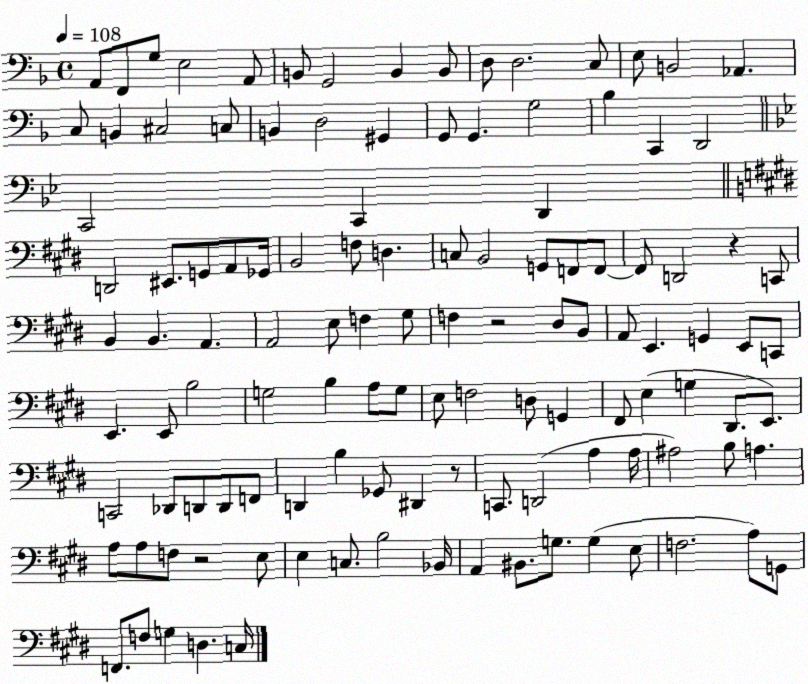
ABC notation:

X:1
T:
M:C
L:1/8
Q:1/4=108
K:F clef=bass
A,, F,, G, E,4 A,, | =B,, G,,4 =B,,2 =B,, | D, D,6 C, | E, =B,,4 _A,,3 |
C, =B,,2 ^C,4 =C, | =B,,2 D,4 ^G,,2 | G,, G,,3 G,4 | B,2 C,,2 D,,4 ||
K:Gm clef=bass
C,,4 C,,2 D,,2 ||
K:E clef=bass
=D,,4 ^E,,3/2 =G,, A,, _G,,/2 | B,,4 =F, =D,3 | =C, B,,4 =G,, =F,, =F,,- | =F,, =D,,4 z2 =C,, |
B,,2 B,,3 A,,3 | A,,4 E, =F,2 G, | =F,2 z4 D, B,, | A,, E,,3 =G,,2 E,, =C,, |
E,,3 E,, B,4 | =G,4 B,2 A, =G, | E, =F,4 =D, =G,,2 | F,, (E,2 =G,2 D,,3/2 E,,3/2) |
=C,,4 _D,, =D,, =D,, =F,, | =D,,2 B,2 _G,, ^D,,2 z | =C,,3/2 (=D,,4 A,2 A,/2 | ^A,4) B, =A,3 |
A, A, =F, z4 E, | E,2 =C,3/2 B,4 _B,,/2 | A,,2 ^B,,3/2 =G,3/2 (=G,2 E, | =F,6 A,) =G,, |
=F,,3/2 =F, =G,2 =D,3 =C,/2 |]